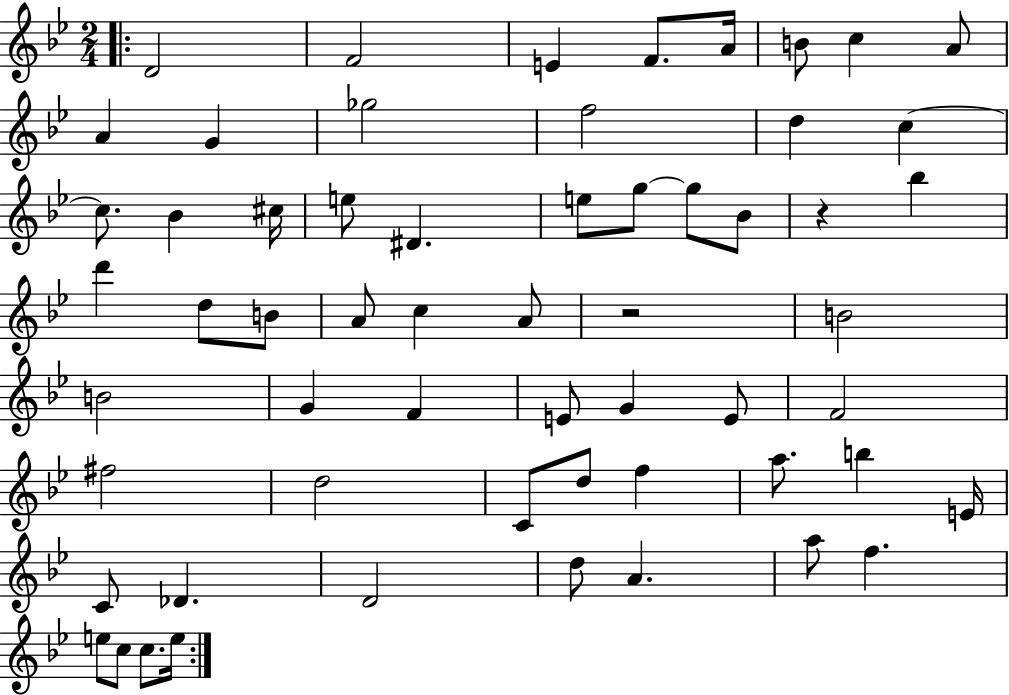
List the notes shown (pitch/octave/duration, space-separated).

D4/h F4/h E4/q F4/e. A4/s B4/e C5/q A4/e A4/q G4/q Gb5/h F5/h D5/q C5/q C5/e. Bb4/q C#5/s E5/e D#4/q. E5/e G5/e G5/e Bb4/e R/q Bb5/q D6/q D5/e B4/e A4/e C5/q A4/e R/h B4/h B4/h G4/q F4/q E4/e G4/q E4/e F4/h F#5/h D5/h C4/e D5/e F5/q A5/e. B5/q E4/s C4/e Db4/q. D4/h D5/e A4/q. A5/e F5/q. E5/e C5/e C5/e. E5/s